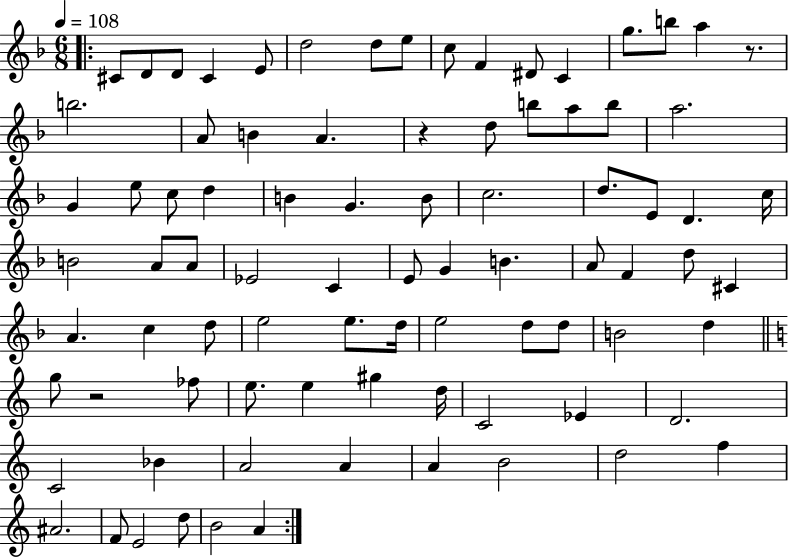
X:1
T:
M:6/8
L:1/8
Q:1/4=108
K:F
|: ^C D D ^C2 E | d4 d e | c F2 ^D C2 | g3/2 =b a2 z3/2 |
=b6 | A =B2 A3 | z2 d =b a =b | a6 |
G2 e c d2 | =B2 G3 =B | c6 | d3/2 E D3 c/2 |
=B4 A A | _E4 C2 | E G2 =B3 | A F2 d ^C2 |
A3 c2 d | e4 e3/2 d/2 | e4 d d | =B4 d2 ||
K:C
g z4 _f | e3/2 e2 ^g2 d/2 | C4 _E2 | D6 |
C4 _B2 | A4 A2 | A2 B4 | d4 f2 |
^A6 | F E4 d | B4 A2 :|